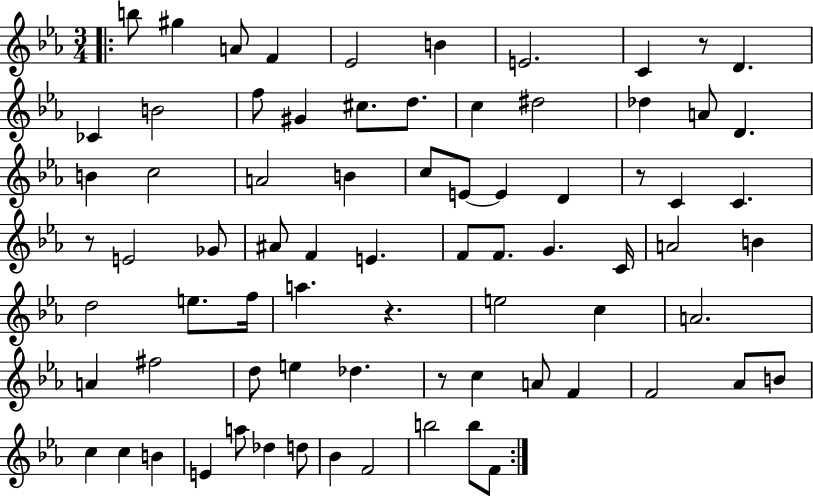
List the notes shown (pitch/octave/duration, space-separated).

B5/e G#5/q A4/e F4/q Eb4/h B4/q E4/h. C4/q R/e D4/q. Cb4/q B4/h F5/e G#4/q C#5/e. D5/e. C5/q D#5/h Db5/q A4/e D4/q. B4/q C5/h A4/h B4/q C5/e E4/e E4/q D4/q R/e C4/q C4/q. R/e E4/h Gb4/e A#4/e F4/q E4/q. F4/e F4/e. G4/q. C4/s A4/h B4/q D5/h E5/e. F5/s A5/q. R/q. E5/h C5/q A4/h. A4/q F#5/h D5/e E5/q Db5/q. R/e C5/q A4/e F4/q F4/h Ab4/e B4/e C5/q C5/q B4/q E4/q A5/e Db5/q D5/e Bb4/q F4/h B5/h B5/e F4/e